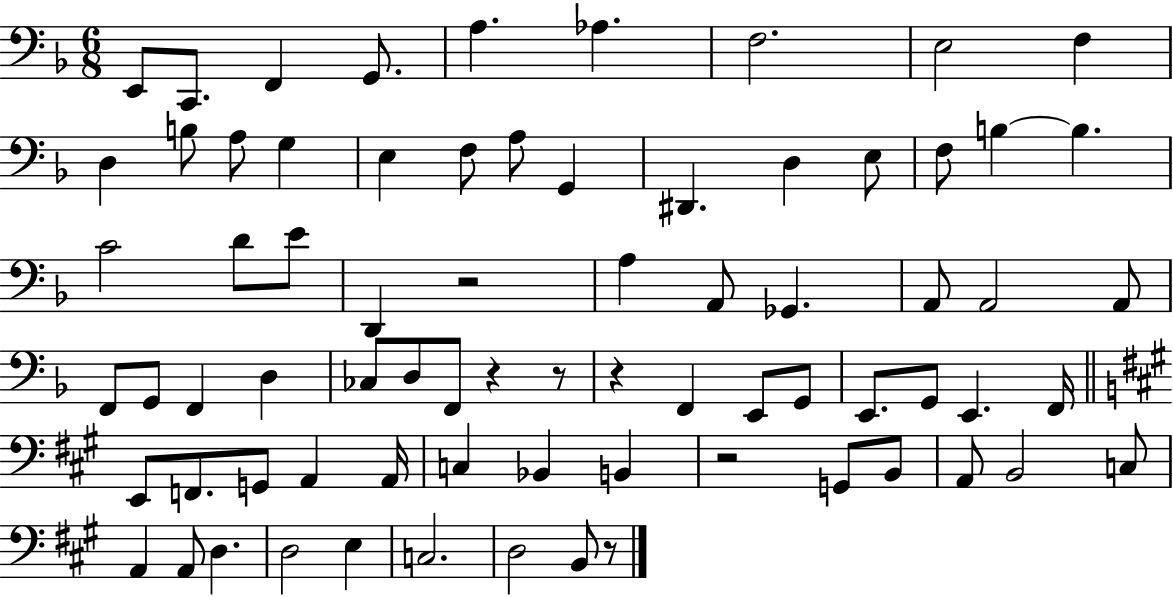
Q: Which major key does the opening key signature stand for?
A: F major